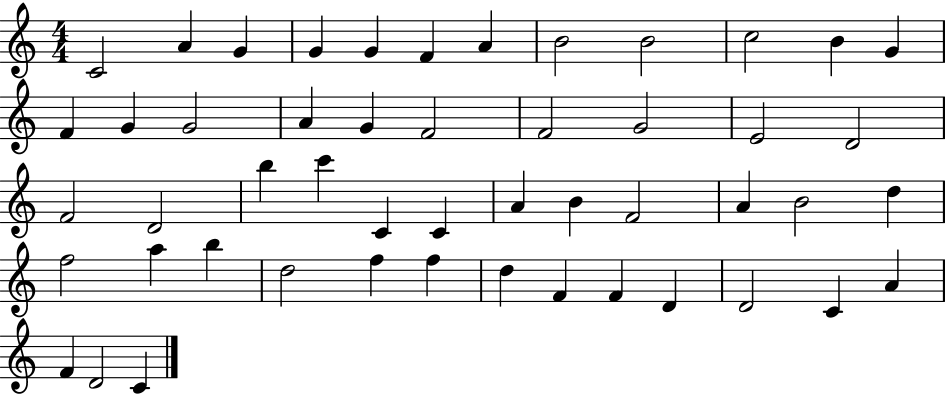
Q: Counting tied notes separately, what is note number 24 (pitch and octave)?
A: D4